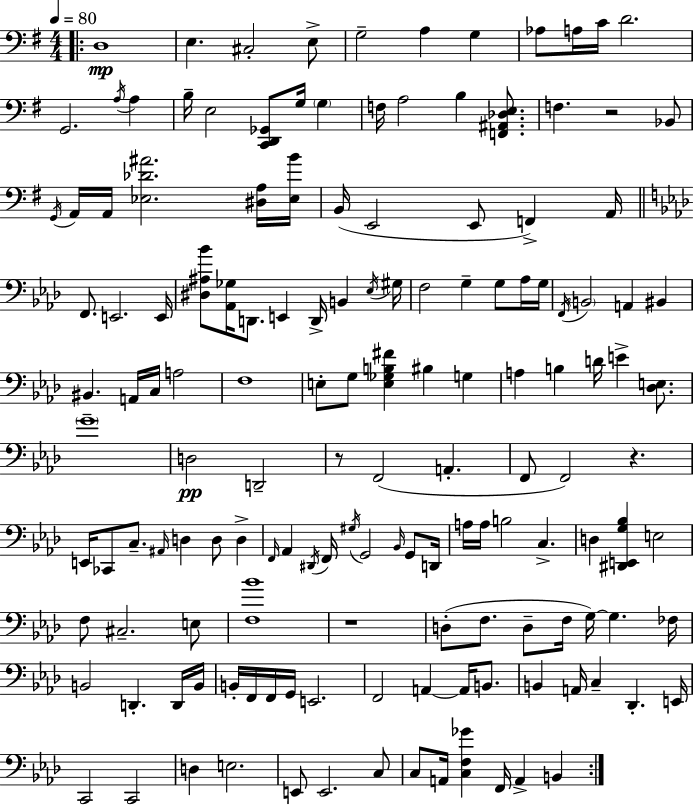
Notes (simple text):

D3/w E3/q. C#3/h E3/e G3/h A3/q G3/q Ab3/e A3/s C4/s D4/h. G2/h. {A3/s} A3/q B3/s E3/h [C2,D2,Gb2]/e G3/s G3/q F3/s A3/h B3/q [F2,A#2,Db3,E3]/e. F3/q. R/h Bb2/e {G2/s} A2/s A2/s [Eb3,Db4,A#4]/h. [D#3,A3]/s [Eb3,B4]/s B2/s E2/h E2/e F2/q A2/s F2/e. E2/h. E2/s [D#3,A#3,Bb4]/e [Ab2,Gb3]/s D2/e. E2/q D2/s B2/q {Eb3/s} G#3/s F3/h G3/q G3/e Ab3/s G3/s {F2/s} B2/h A2/q B#2/q B#2/q. A2/s C3/s A3/h F3/w E3/e G3/e [E3,Gb3,B3,F#4]/q B#3/q G3/q A3/q B3/q D4/s E4/q [Db3,E3]/e. G4/w D3/h D2/h R/e F2/h A2/q. F2/e F2/h R/q. E2/s Cb2/e C3/e. {A#2/s} D3/q D3/e D3/q {F2/s} Ab2/q {D#2/s} F2/s {G#3/s} G2/h {Bb2/s} G2/e D2/s A3/s A3/s B3/h C3/q. D3/q [D#2,E2,G3,Bb3]/q E3/h F3/e C#3/h. E3/e [F3,Bb4]/w R/w D3/e F3/e. D3/e F3/s G3/s G3/q. Fb3/s B2/h D2/q. D2/s B2/s B2/s F2/s F2/s G2/s E2/h. F2/h A2/q A2/s B2/e. B2/q A2/s C3/q Db2/q. E2/s C2/h C2/h D3/q E3/h. E2/e E2/h. C3/e C3/e A2/s [C3,F3,Gb4]/q F2/s A2/q B2/q